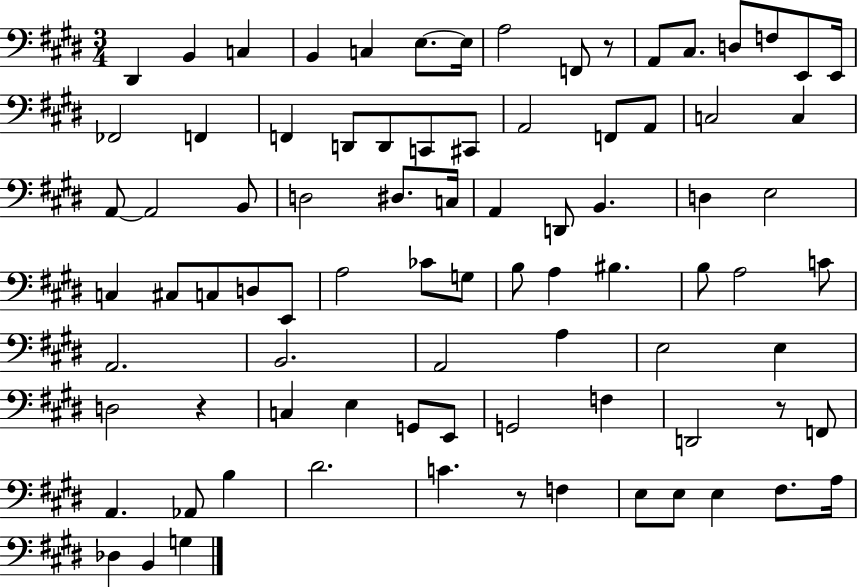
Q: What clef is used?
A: bass